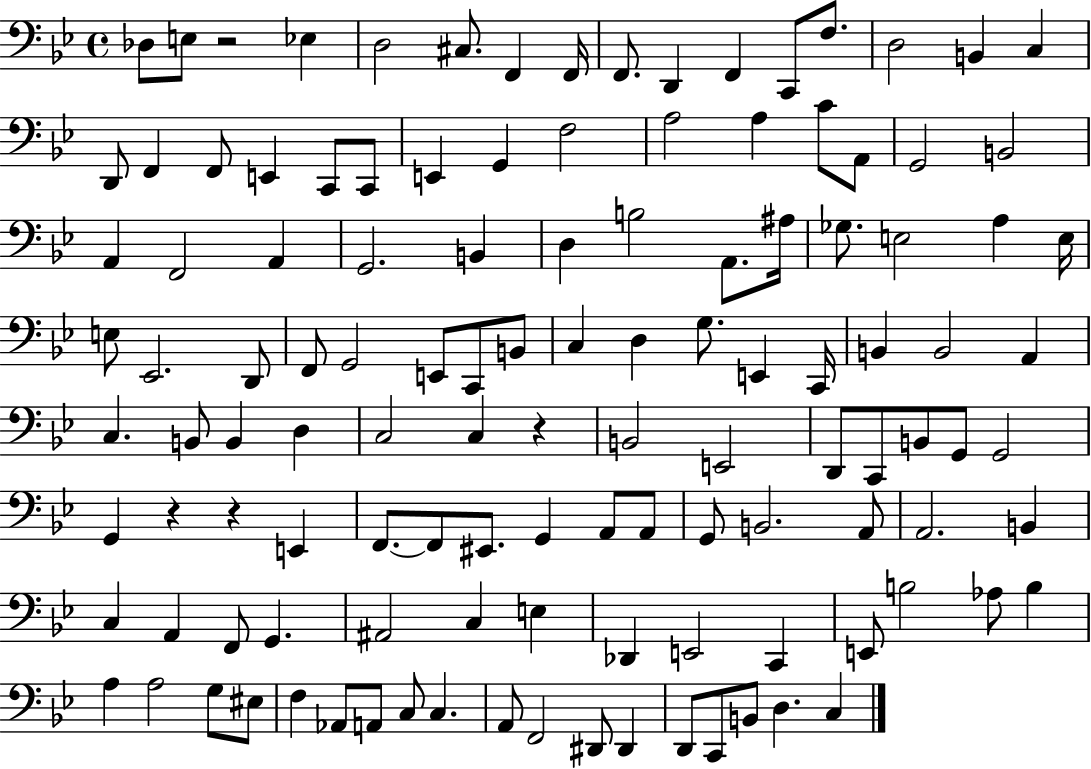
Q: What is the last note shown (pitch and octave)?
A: C3